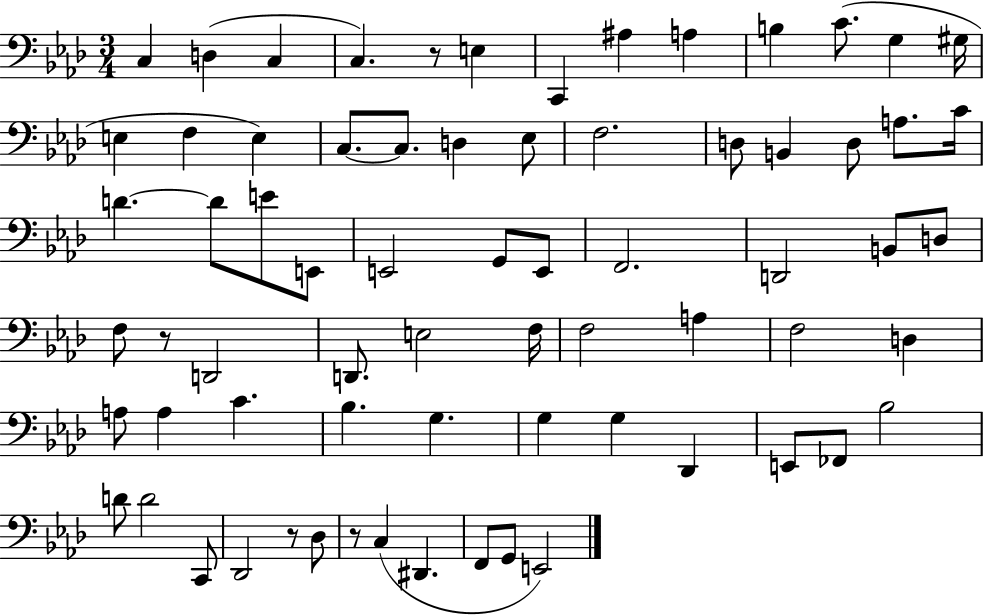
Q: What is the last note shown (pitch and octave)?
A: E2